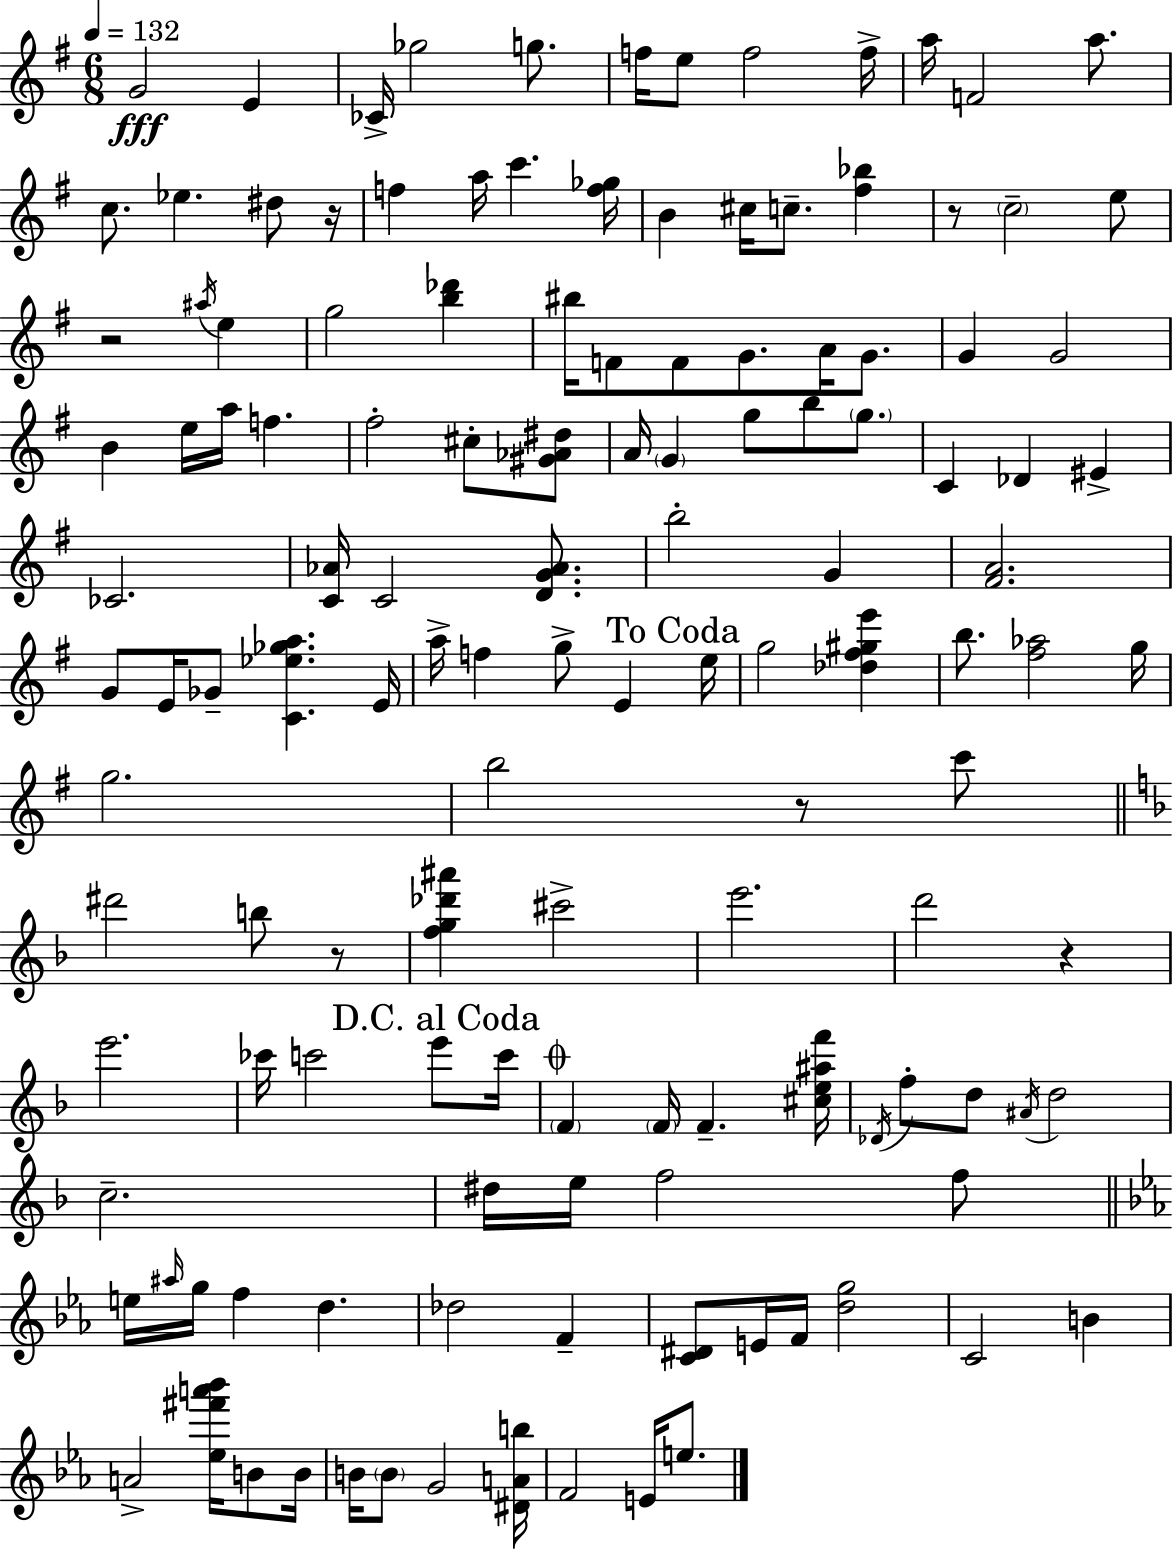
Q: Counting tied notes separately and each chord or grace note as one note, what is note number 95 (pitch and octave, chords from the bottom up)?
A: D5